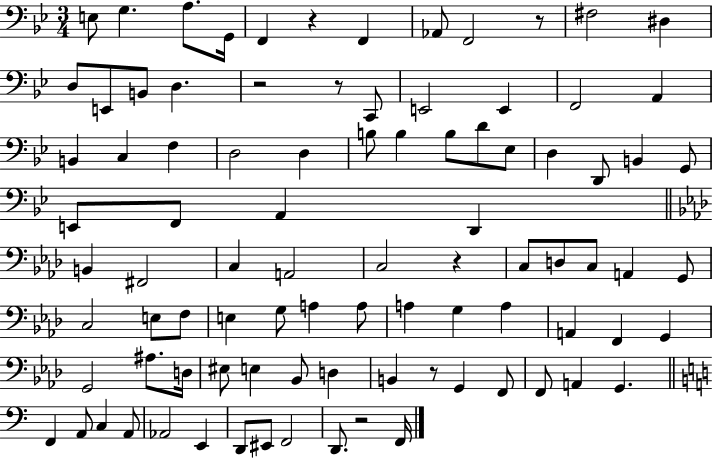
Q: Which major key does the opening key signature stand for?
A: Bb major